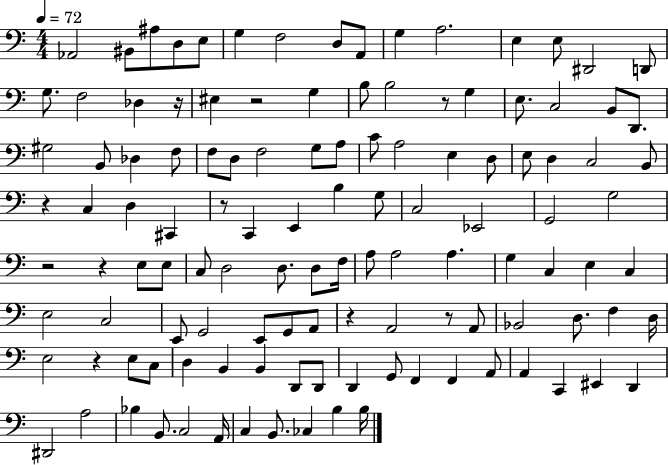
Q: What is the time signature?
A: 4/4